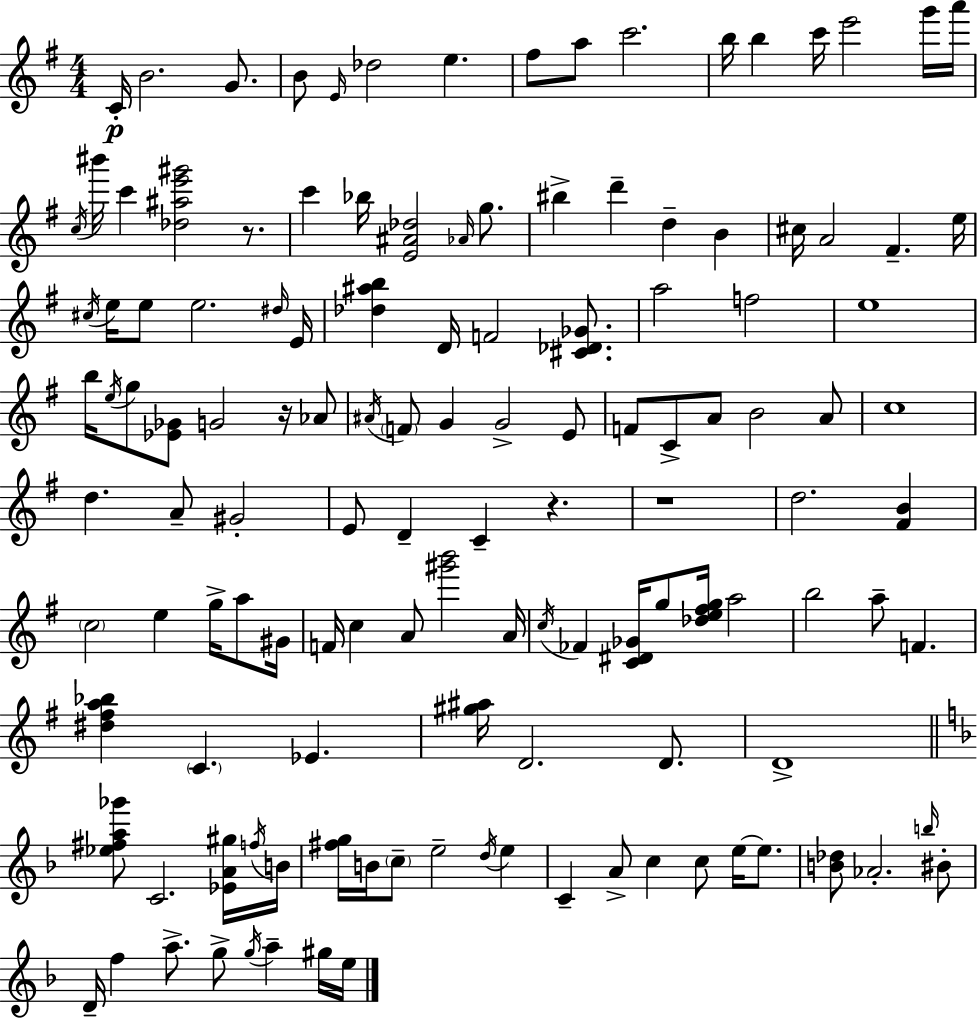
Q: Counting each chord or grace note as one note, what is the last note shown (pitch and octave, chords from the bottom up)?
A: E5